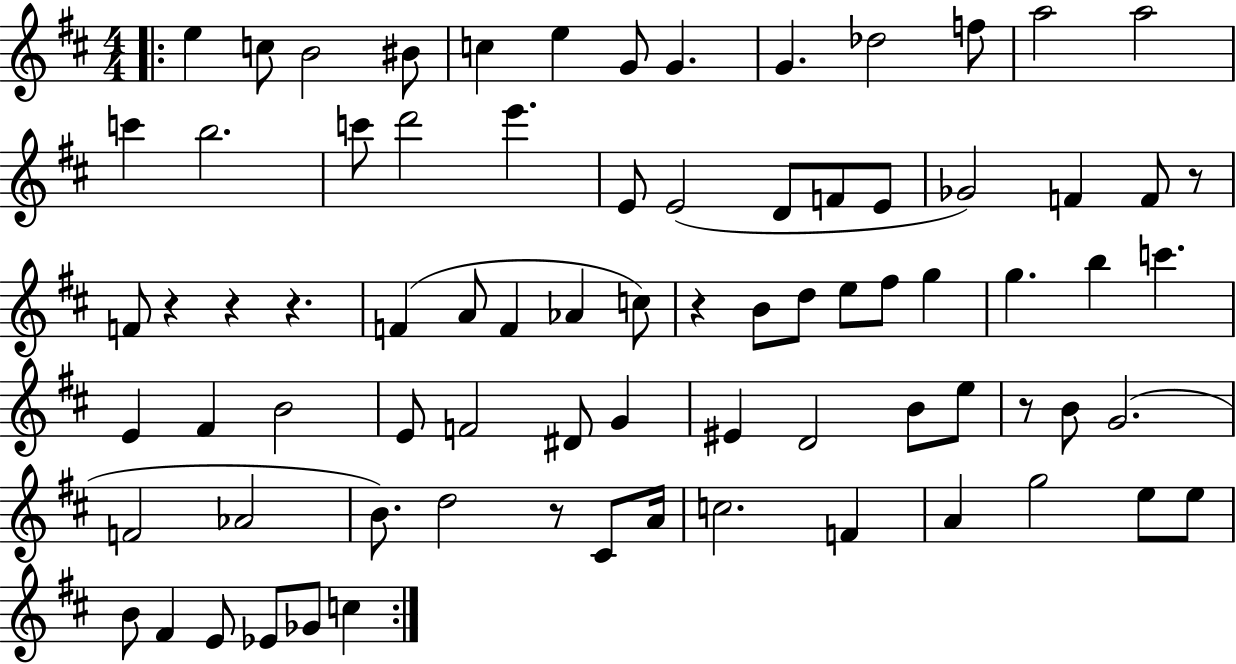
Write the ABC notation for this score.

X:1
T:
M:4/4
L:1/8
K:D
|: e2 =c B4 ^B | =c2 e2 G G3 | G3 _d4 =f | a4 a4 |
=c'2 b6 | =c' d'4 e'3 | E (E4 D =F E | _G4) =F2 =F z |
=F z2 z2 z3 | (=F2 A =F2 _A2 =c) | z2 B d e f g2 | g3 b2 =c'3 |
E2 F2 B4 | E =F4 ^D G2 | ^E2 D4 B =e | z B (G6 |
=F4 _A4 | B3/2) d4 z C A/2 | =c6 =F2 | A2 g4 e e |
B F2 E _E _G =c2 :|